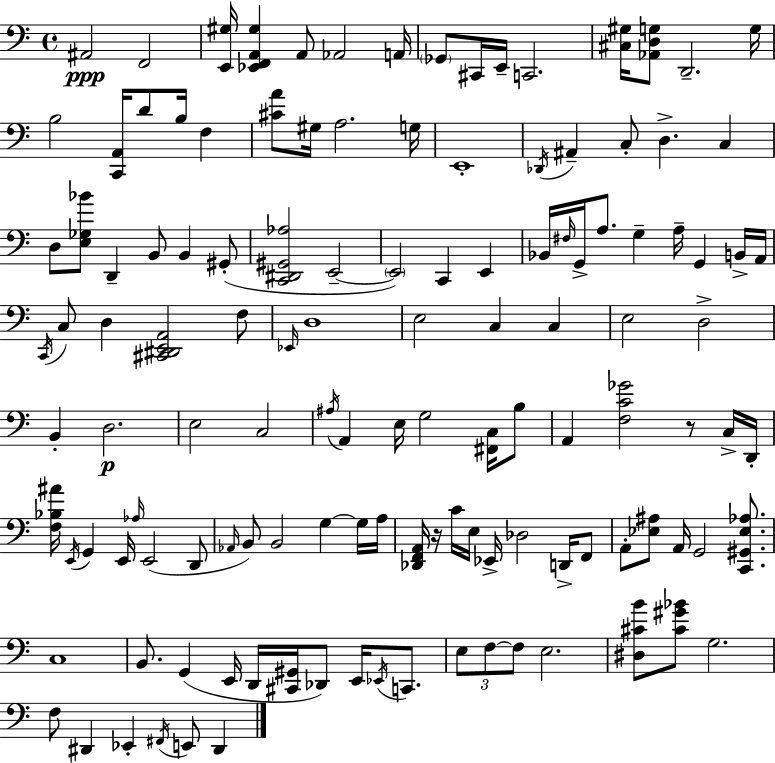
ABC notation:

X:1
T:
M:C
L:1/8
K:C clef=bass
!ppp!^A,,4 F,,4 | [E,,^G,]/2 [_E,,F,,A,,^G,]2 A,, _A,,4 =A,,/2 | _G,, ^C,,/2 !tenuto!E,,/2 =C,,6 | [^C,^G,]/2 [_A,,D,=G,] !tenuto!D,,6 =G,/2 |
B,4 [C,,A,,]/2 D B,/2 F,2 | [^CA] ^G,/2 A,6 =G,/2 | .E,,8 | {/_D,,/2} !tenuto!^A,,2 .C, !accent!=D,3 C,2 |
D, [E,_G,_B] !tenuto!D,,2 =B,, =B,,2 (.^G,, | [C,,^D,,^G,,_A,]4 !tenuto!E,,4- | E,,4) C,,2 E,,2 | _B,,/2 {^F,/2} !accent!G,,/2 A,3/2 !tenuto!G,2 !tenuto!A,/2 G,,2 !accent!=B,,/2 A,,/2 |
{/C,,/2} C, D,2 [^C,,^D,,E,,A,,]4 F, | {_E,,/2} D,8 | E,4 C,2 C,2 | E,4 !accent!D,4 |
.B,,2 !p!D,6 | E,4 C,4 | {/^A,/2} =A,,2 E,/2 G,4 [^F,,C,]/2 B, | A,,2 [F,C_G]4 z !accent!C,/2 .D,,/2 |
[F,_B,^A]/2 {/E,,/2} G,,2 E,,/2 {_A,/2} (E,,4 D,, | {_A,,/2} B,,) B,,4 G,2- G,/2 =A,/2 | [_D,,F,,A,,]/2 z/2 C/2 E,/2 !accent!_E,,/2 _D,4 !accent!=D,,/2 F,, | .A,, [_E,^A,] =A,,/2 G,,4 [C,,^G,,_E,_A,]3/2 |
C,8 | B,,3/2 (G,,2 E,,/2 D,,/2 [^C,,^G,,]/2 _D,,) E,,/2 {/_E,,/2} =C,,3/2 | (3E, F,- F, E,6 | [^D,^CB] [^C^G_B] =G,6 |
F, ^D,,2 ._E,,2 {/^F,,/2} =E,, ^D,,2 |]